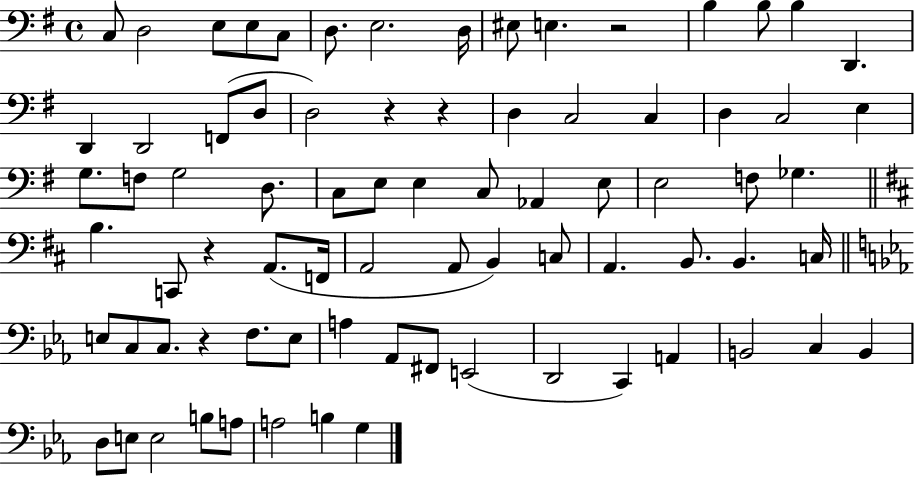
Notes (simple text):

C3/e D3/h E3/e E3/e C3/e D3/e. E3/h. D3/s E#3/e E3/q. R/h B3/q B3/e B3/q D2/q. D2/q D2/h F2/e D3/e D3/h R/q R/q D3/q C3/h C3/q D3/q C3/h E3/q G3/e. F3/e G3/h D3/e. C3/e E3/e E3/q C3/e Ab2/q E3/e E3/h F3/e Gb3/q. B3/q. C2/e R/q A2/e. F2/s A2/h A2/e B2/q C3/e A2/q. B2/e. B2/q. C3/s E3/e C3/e C3/e. R/q F3/e. E3/e A3/q Ab2/e F#2/e E2/h D2/h C2/q A2/q B2/h C3/q B2/q D3/e E3/e E3/h B3/e A3/e A3/h B3/q G3/q